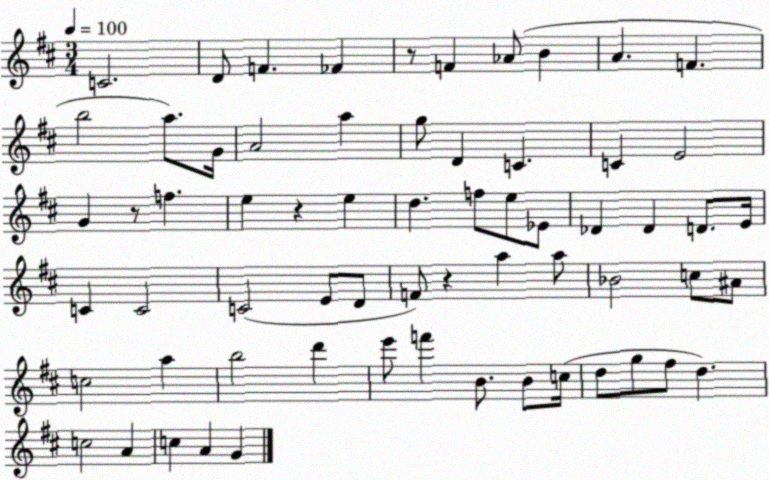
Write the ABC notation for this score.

X:1
T:
M:3/4
L:1/8
Q:1/4=100
K:D
=C6 | D =F3 _F2 | z =F2 (_A B2 | A3 =F3 |
b4 a3/2) G/2 | A4 a2 | g D2 =C3 | =C2 E4 |
G2 z =f3 | e2 z2 e2 | d3 =f e _E | _D2 _D2 =D3/2 E/2 |
=C2 =C4 | (=C4 E D | =F) z2 a2 a | _B4 =c ^A |
=c4 a2 | b4 d'2 | e' =f'2 B3/2 B (=c/2 | d g f d3) |
=c4 A2 | =c2 A2 G2 |]